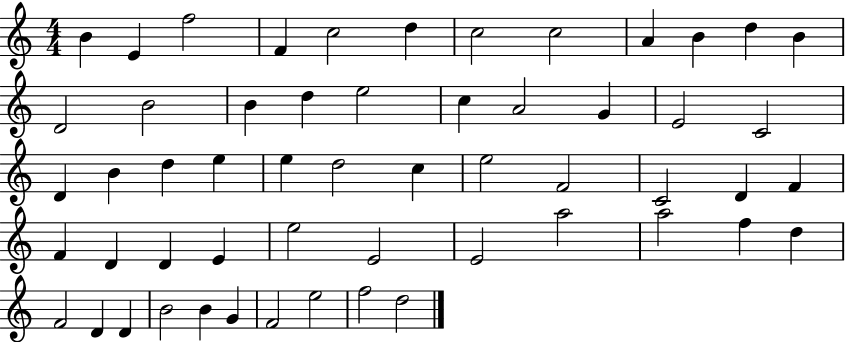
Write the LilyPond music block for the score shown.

{
  \clef treble
  \numericTimeSignature
  \time 4/4
  \key c \major
  b'4 e'4 f''2 | f'4 c''2 d''4 | c''2 c''2 | a'4 b'4 d''4 b'4 | \break d'2 b'2 | b'4 d''4 e''2 | c''4 a'2 g'4 | e'2 c'2 | \break d'4 b'4 d''4 e''4 | e''4 d''2 c''4 | e''2 f'2 | c'2 d'4 f'4 | \break f'4 d'4 d'4 e'4 | e''2 e'2 | e'2 a''2 | a''2 f''4 d''4 | \break f'2 d'4 d'4 | b'2 b'4 g'4 | f'2 e''2 | f''2 d''2 | \break \bar "|."
}